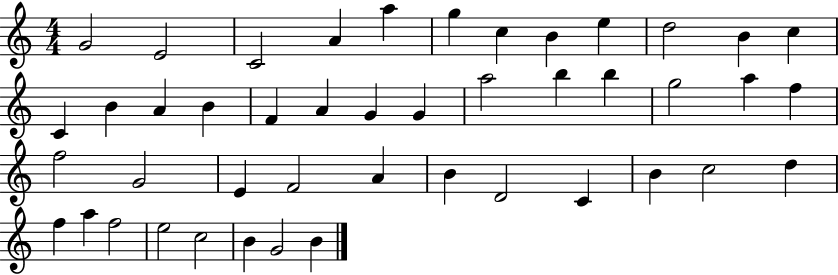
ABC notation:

X:1
T:
M:4/4
L:1/8
K:C
G4 E4 | C4 A2 a2 | g2 c2 B2 e2 | d4 B2 c2 |
C2 B2 A2 B2 | F2 A2 G2 G2 | a4 b2 b2 | g4 a2 f2 |
f4 G4 | E2 F4 A2 | B2 D4 C2 | B2 c4 d2 |
f2 a2 f4 | e4 c4 | B2 G4 B2 |]